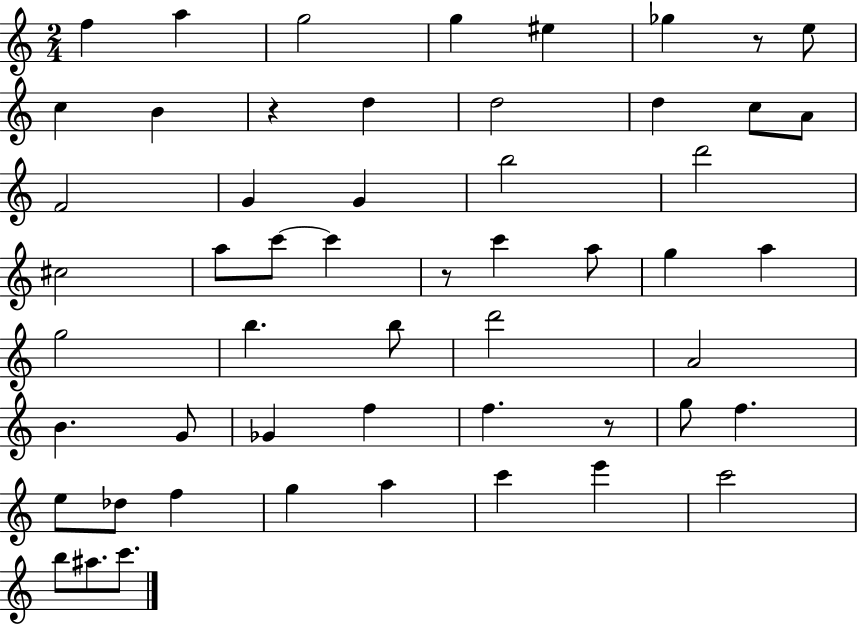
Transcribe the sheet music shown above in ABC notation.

X:1
T:
M:2/4
L:1/8
K:C
f2 a2 | g4 | g2 ^e2 | _g2 z e |
c2 B2 | z2 d2 | d4 | d2 c A |
F4 | G2 G2 | b4 | d'4 |
^c4 | a c'- c'2 | z c'2 a | g2 a2 |
g4 | b3 b | d'4 | A4 |
B3 G | _G2 f2 | f3 z | g f3 |
e _d f2 | g2 a2 | c'2 e'2 | c'4 |
b ^a3/2 c'3/2 |]